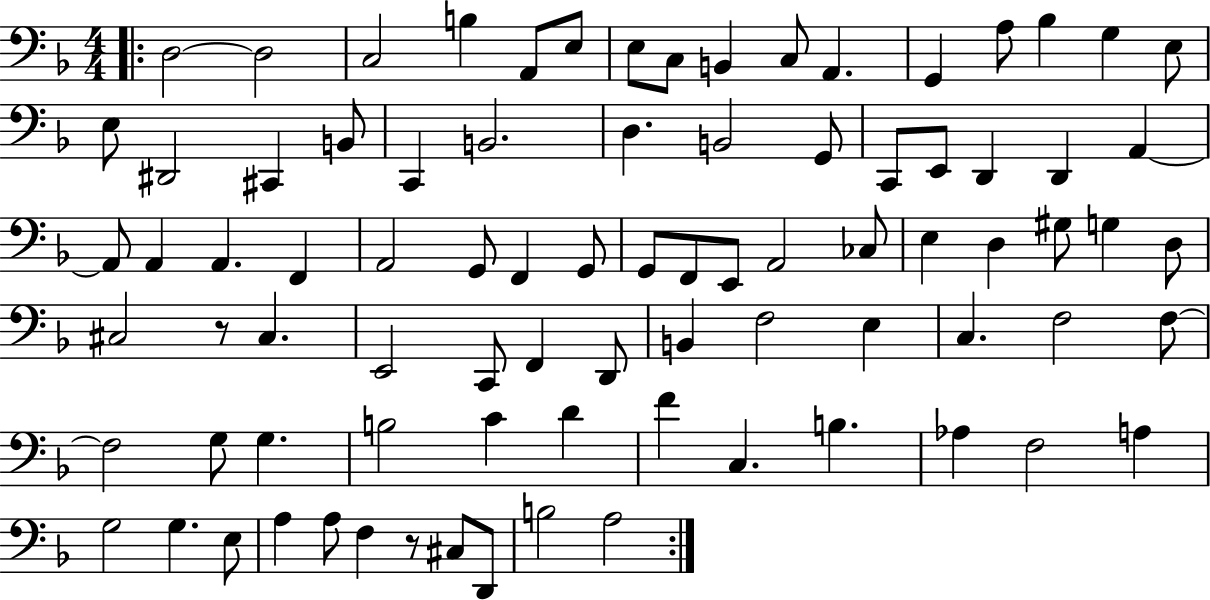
D3/h D3/h C3/h B3/q A2/e E3/e E3/e C3/e B2/q C3/e A2/q. G2/q A3/e Bb3/q G3/q E3/e E3/e D#2/h C#2/q B2/e C2/q B2/h. D3/q. B2/h G2/e C2/e E2/e D2/q D2/q A2/q A2/e A2/q A2/q. F2/q A2/h G2/e F2/q G2/e G2/e F2/e E2/e A2/h Cb3/e E3/q D3/q G#3/e G3/q D3/e C#3/h R/e C#3/q. E2/h C2/e F2/q D2/e B2/q F3/h E3/q C3/q. F3/h F3/e F3/h G3/e G3/q. B3/h C4/q D4/q F4/q C3/q. B3/q. Ab3/q F3/h A3/q G3/h G3/q. E3/e A3/q A3/e F3/q R/e C#3/e D2/e B3/h A3/h